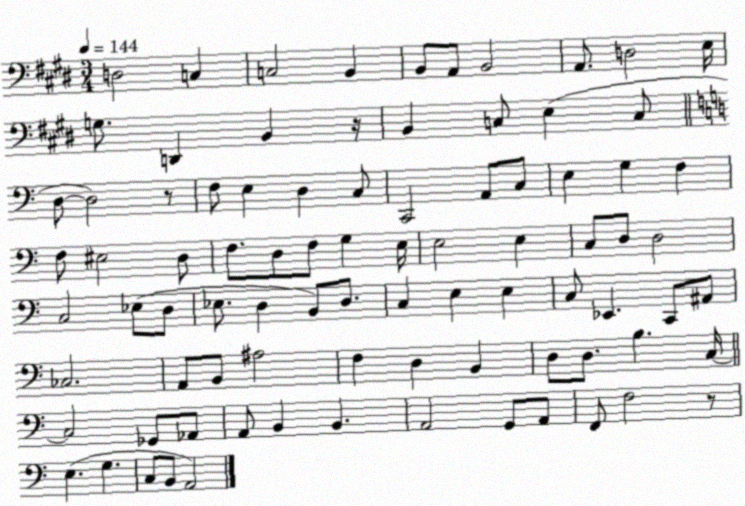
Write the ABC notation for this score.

X:1
T:
M:3/4
L:1/8
Q:1/4=144
K:E clef=bass
=D,4 =C,2 | =C,4 B,,2 | B,, A,, B,,4 | A,,3/2 =D,4 E,/2 |
=G,3/2 =D,,2 B,,2 z/2 | B,,2 =C, (E,2 =C, ||
K:C clef=bass
D,- D,4) z | F, E,2 D,2 C, | C,,4 A,, C, | E,2 G,2 F,2 |
F, ^E,4 D, | F,3/2 D, F, G,2 E,/2 | E,4 E,2 | C, D, D,4 |
C,4 (_E, D, | _E,3/2 D,2 B,,) D,3/2 | C,2 E,2 E,2 | C, _E,,3 C,, ^A,, |
_C,6 | A,, B,, ^A,4 | F,2 D,2 B,,2 | D, D,3/2 B,3 C,/2- ||
K:Am clef=bass
C,4 _G,, _A,, | A,, B,,2 B,,3 | A,,4 G,, A,, | F,, F,4 z |
(E,3 G,3 | C, B,, A,,4) |]